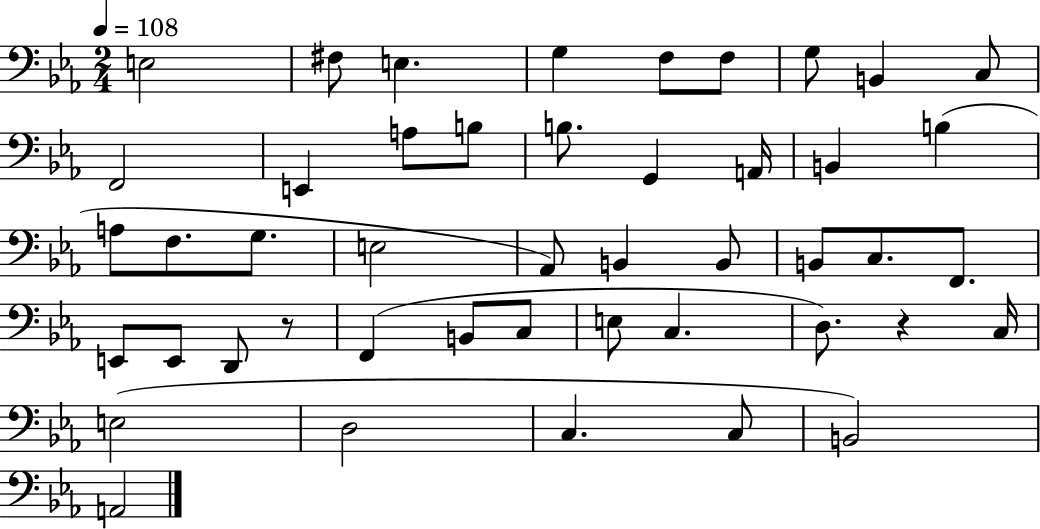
{
  \clef bass
  \numericTimeSignature
  \time 2/4
  \key ees \major
  \tempo 4 = 108
  e2 | fis8 e4. | g4 f8 f8 | g8 b,4 c8 | \break f,2 | e,4 a8 b8 | b8. g,4 a,16 | b,4 b4( | \break a8 f8. g8. | e2 | aes,8) b,4 b,8 | b,8 c8. f,8. | \break e,8 e,8 d,8 r8 | f,4( b,8 c8 | e8 c4. | d8.) r4 c16 | \break e2( | d2 | c4. c8 | b,2) | \break a,2 | \bar "|."
}